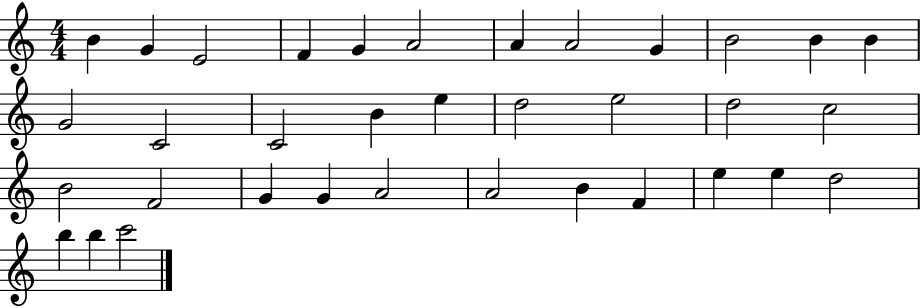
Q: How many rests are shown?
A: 0